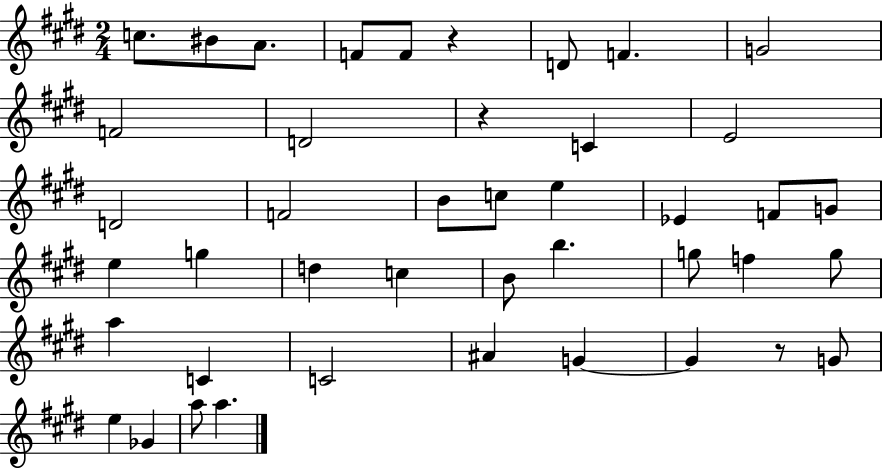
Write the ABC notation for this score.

X:1
T:
M:2/4
L:1/8
K:E
=c3/2 ^B A3/2 | =F =F z2 | =D =F3 | =G4 |
=F4 | =D4 | z2 =C2 | E4 |
=D4 | =F4 | B =c e2 | _E2 =F =G |
e2 =g2 | =d2 =c2 | B b3 | =g =f2 =g |
a2 =C2 | =C4 | ^A2 =G2- | =G2 z =G |
e2 _G2 | a a3 |]